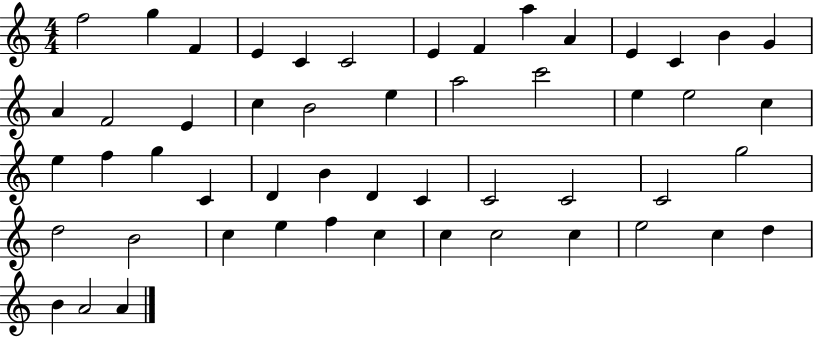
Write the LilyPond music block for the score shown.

{
  \clef treble
  \numericTimeSignature
  \time 4/4
  \key c \major
  f''2 g''4 f'4 | e'4 c'4 c'2 | e'4 f'4 a''4 a'4 | e'4 c'4 b'4 g'4 | \break a'4 f'2 e'4 | c''4 b'2 e''4 | a''2 c'''2 | e''4 e''2 c''4 | \break e''4 f''4 g''4 c'4 | d'4 b'4 d'4 c'4 | c'2 c'2 | c'2 g''2 | \break d''2 b'2 | c''4 e''4 f''4 c''4 | c''4 c''2 c''4 | e''2 c''4 d''4 | \break b'4 a'2 a'4 | \bar "|."
}